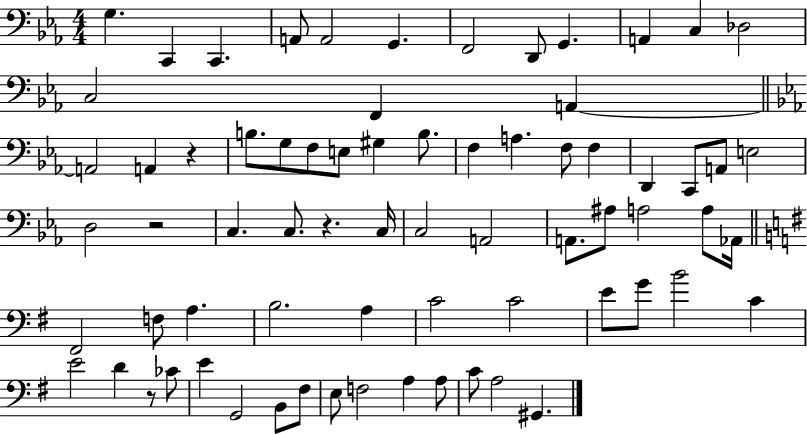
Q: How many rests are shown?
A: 4